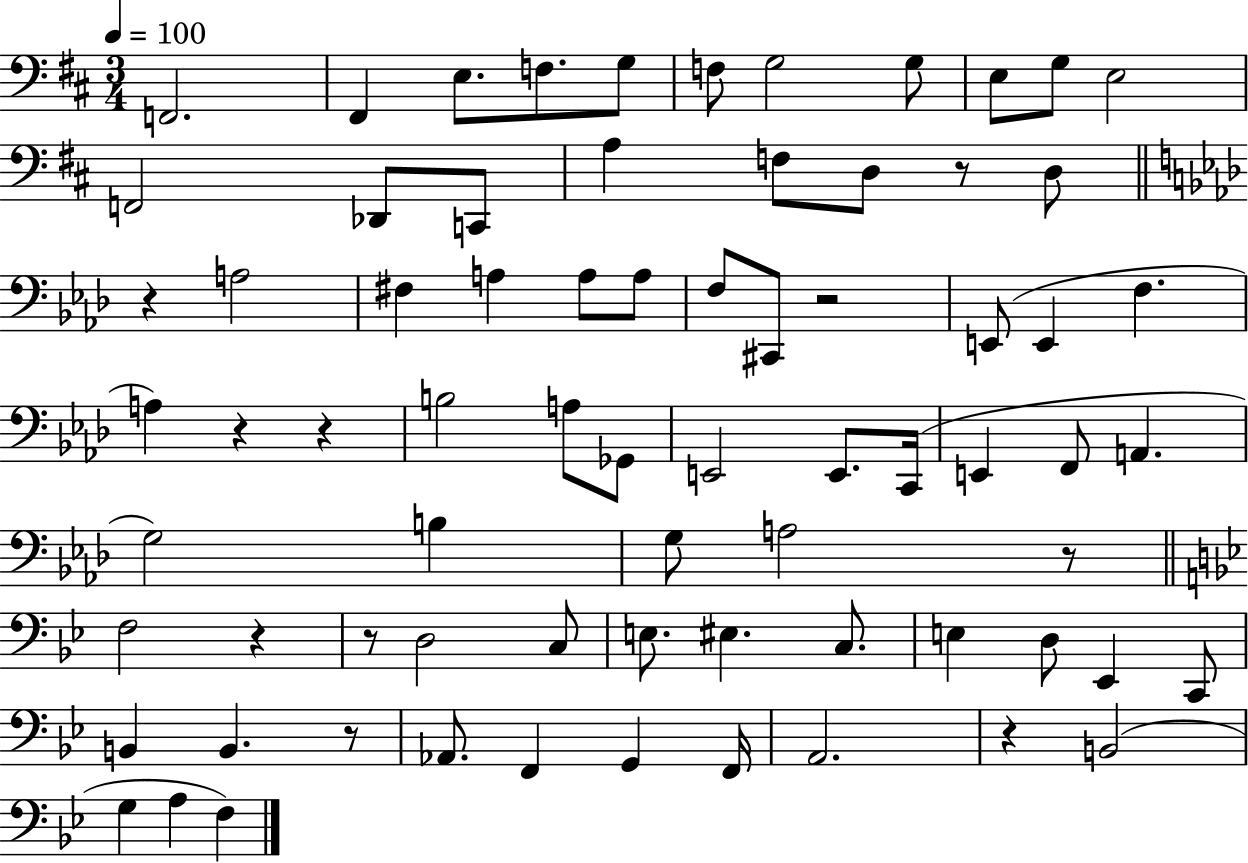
X:1
T:
M:3/4
L:1/8
Q:1/4=100
K:D clef=bass
=F,,6 | F,,2 E,3/2 =F,3/2 G, | =F, G,4 G, | E, G, E,4 |
=F,,4 _D,, =C,, | A,2 =F, D, z D, ||
K:Fm clef=bass
z2 =A,4 | ^F,2 =A,2 =A, =A, | F, ^C,, z4 | (=E,, =E,,2 F,3 |
=A,2) z2 z2 | =B,4 =A, _G,, | =E,,4 =E,,3/2 (C,,/2 | =E,,2 F,, =A,,3 |
G,4) =B,2 | G, =A,4 z ||
K:Bb clef=bass
F,4 z2 | z D,4 C, | =E,3/2 ^E,3 C,3/2 | =E,2 D, _E,,2 C,, |
=B,,2 =B,,3 z | _A,,3/2 F,,2 G,,2 F,,/2 | A,,6 | z2 (=B,,4 |
G,2 A,2 F,2) |]